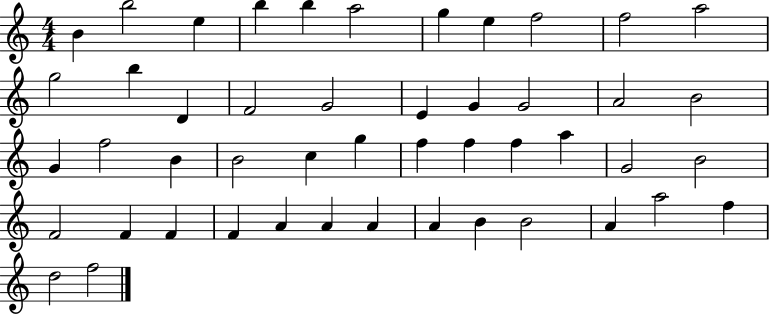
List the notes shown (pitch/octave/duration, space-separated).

B4/q B5/h E5/q B5/q B5/q A5/h G5/q E5/q F5/h F5/h A5/h G5/h B5/q D4/q F4/h G4/h E4/q G4/q G4/h A4/h B4/h G4/q F5/h B4/q B4/h C5/q G5/q F5/q F5/q F5/q A5/q G4/h B4/h F4/h F4/q F4/q F4/q A4/q A4/q A4/q A4/q B4/q B4/h A4/q A5/h F5/q D5/h F5/h